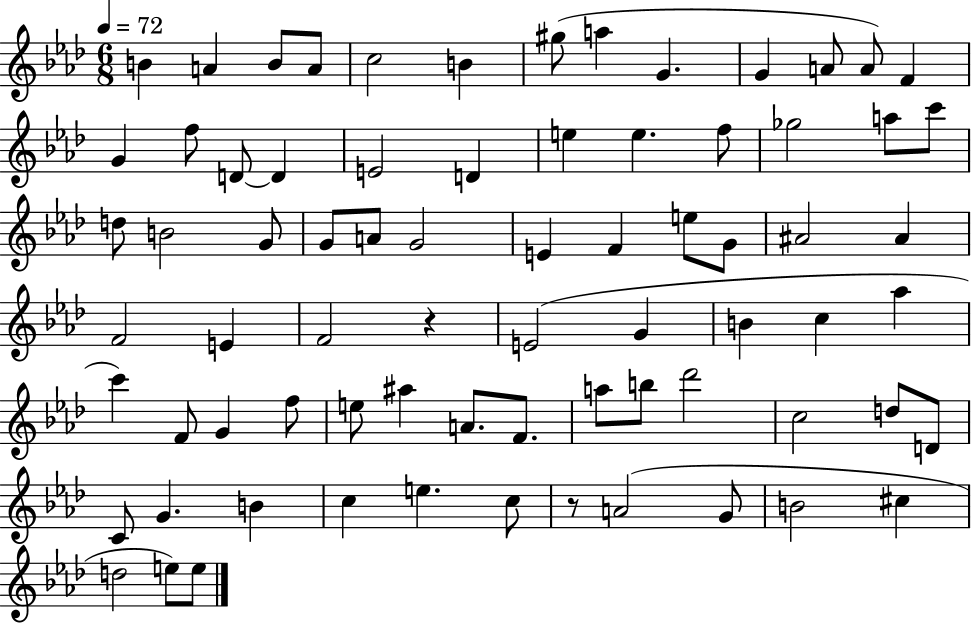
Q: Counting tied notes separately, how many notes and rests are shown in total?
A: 74